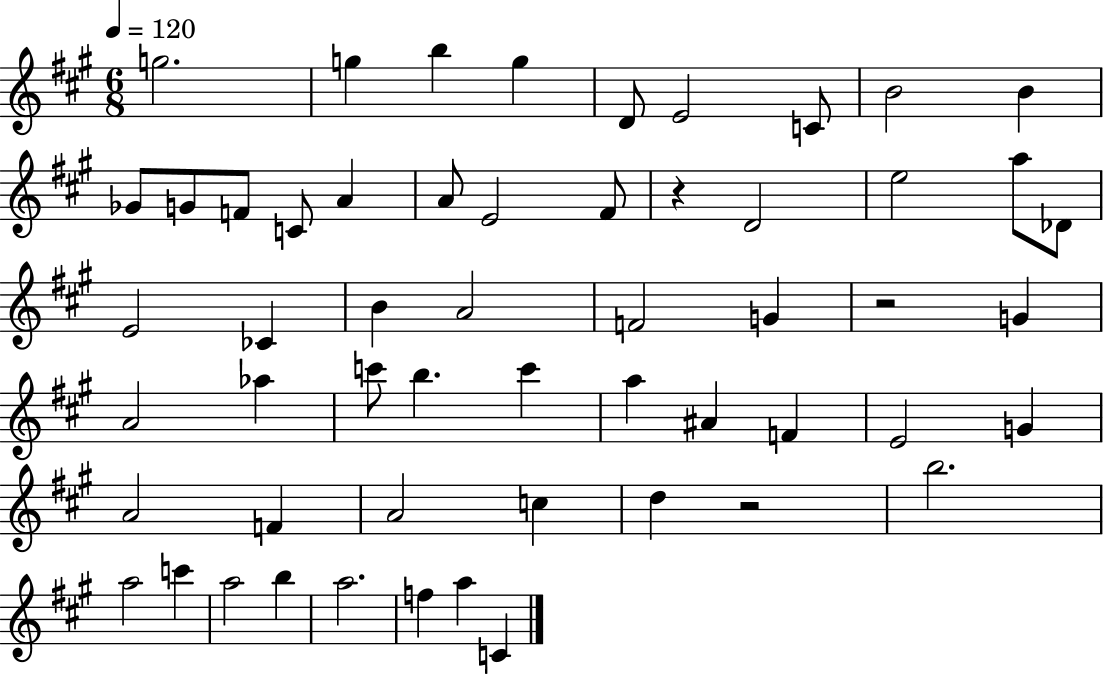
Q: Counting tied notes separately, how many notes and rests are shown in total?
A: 55